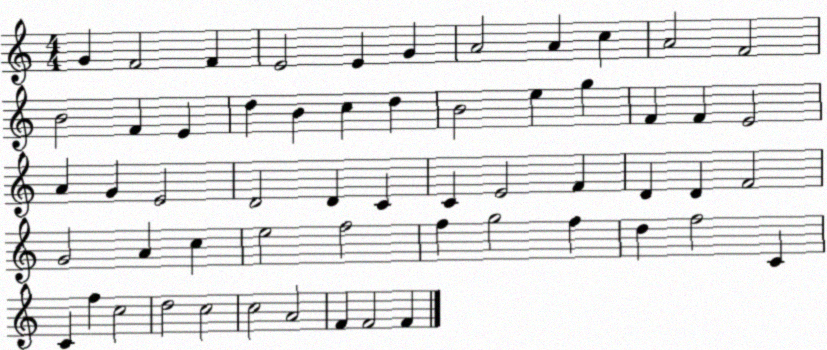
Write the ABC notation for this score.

X:1
T:
M:4/4
L:1/8
K:C
G2 F4 F2 | E4 E2 G2 | A4 A2 c2 | A4 F4 |
B4 F2 E2 | d2 B2 c2 d2 | B4 e2 g2 | F2 F2 E4 |
A2 G2 E4 | D4 D2 C2 | C2 E4 F2 | D2 D2 F4 |
G4 A2 c2 | e4 f4 | f2 g4 f2 | d2 f4 C2 |
C2 f2 c4 | d4 c4 | c4 A4 | F2 F4 F2 |]